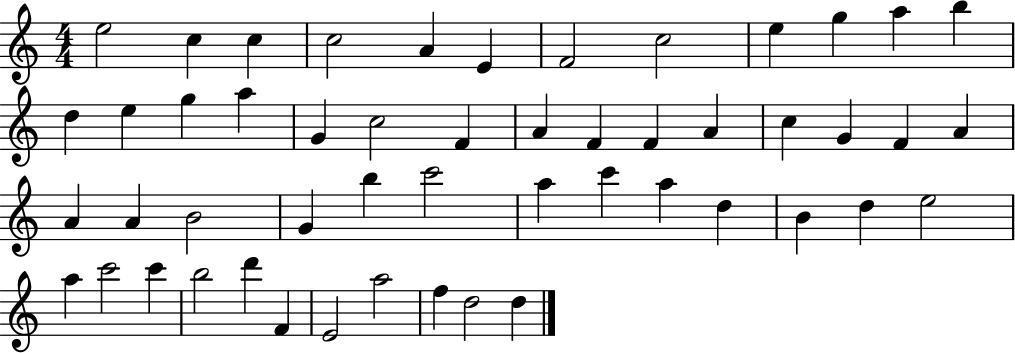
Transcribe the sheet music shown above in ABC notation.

X:1
T:
M:4/4
L:1/8
K:C
e4 c2 c2 | c4 A2 E2 | F4 c4 | e2 g2 a2 b2 |
d2 e2 g2 a2 | G2 c4 F2 | A2 F2 F2 A2 | c2 G2 F2 A2 |
A2 A2 B4 | G2 b2 c'4 | a2 c'2 a2 d2 | B2 d2 e4 |
a2 c'4 c'2 | b4 d'2 F2 | E4 a4 | f2 d4 d2 |]